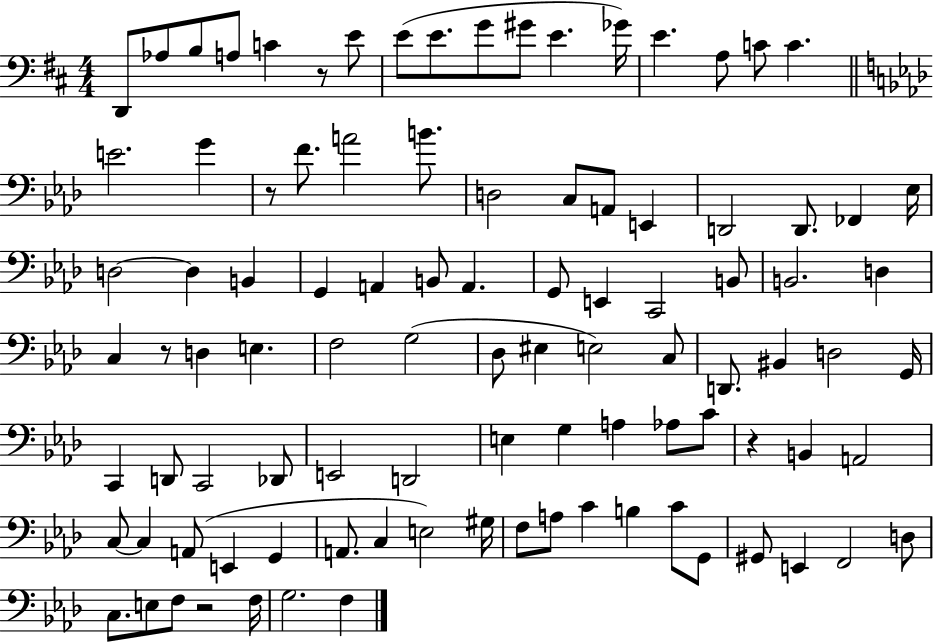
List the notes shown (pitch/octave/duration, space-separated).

D2/e Ab3/e B3/e A3/e C4/q R/e E4/e E4/e E4/e. G4/e G#4/e E4/q. Gb4/s E4/q. A3/e C4/e C4/q. E4/h. G4/q R/e F4/e. A4/h B4/e. D3/h C3/e A2/e E2/q D2/h D2/e. Fb2/q Eb3/s D3/h D3/q B2/q G2/q A2/q B2/e A2/q. G2/e E2/q C2/h B2/e B2/h. D3/q C3/q R/e D3/q E3/q. F3/h G3/h Db3/e E#3/q E3/h C3/e D2/e. B#2/q D3/h G2/s C2/q D2/e C2/h Db2/e E2/h D2/h E3/q G3/q A3/q Ab3/e C4/e R/q B2/q A2/h C3/e C3/q A2/e E2/q G2/q A2/e. C3/q E3/h G#3/s F3/e A3/e C4/q B3/q C4/e G2/e G#2/e E2/q F2/h D3/e C3/e. E3/e F3/e R/h F3/s G3/h. F3/q